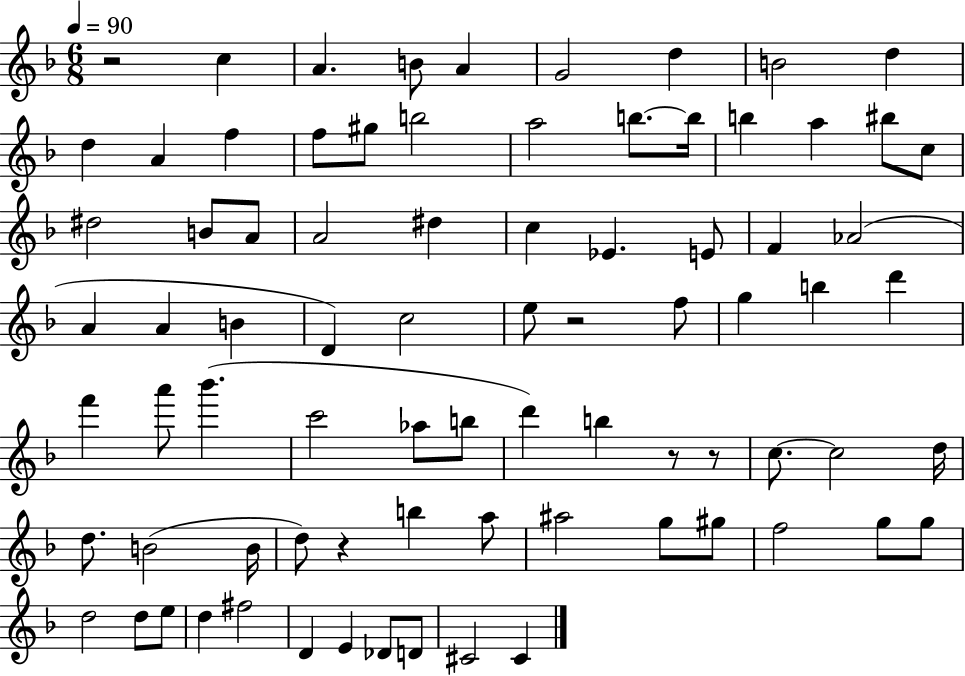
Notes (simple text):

R/h C5/q A4/q. B4/e A4/q G4/h D5/q B4/h D5/q D5/q A4/q F5/q F5/e G#5/e B5/h A5/h B5/e. B5/s B5/q A5/q B#5/e C5/e D#5/h B4/e A4/e A4/h D#5/q C5/q Eb4/q. E4/e F4/q Ab4/h A4/q A4/q B4/q D4/q C5/h E5/e R/h F5/e G5/q B5/q D6/q F6/q A6/e Bb6/q. C6/h Ab5/e B5/e D6/q B5/q R/e R/e C5/e. C5/h D5/s D5/e. B4/h B4/s D5/e R/q B5/q A5/e A#5/h G5/e G#5/e F5/h G5/e G5/e D5/h D5/e E5/e D5/q F#5/h D4/q E4/q Db4/e D4/e C#4/h C#4/q